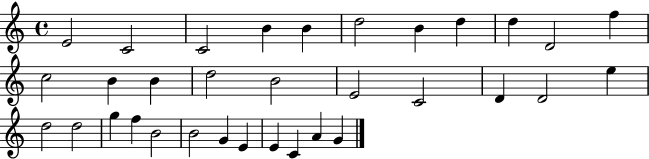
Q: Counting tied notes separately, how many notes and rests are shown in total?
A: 33